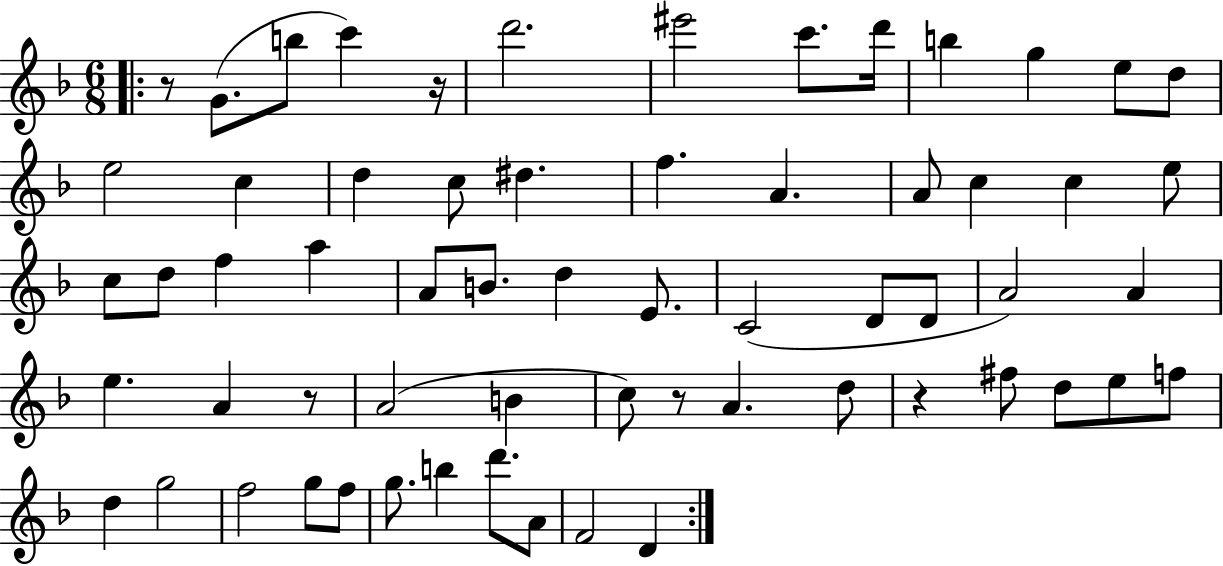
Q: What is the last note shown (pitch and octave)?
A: D4